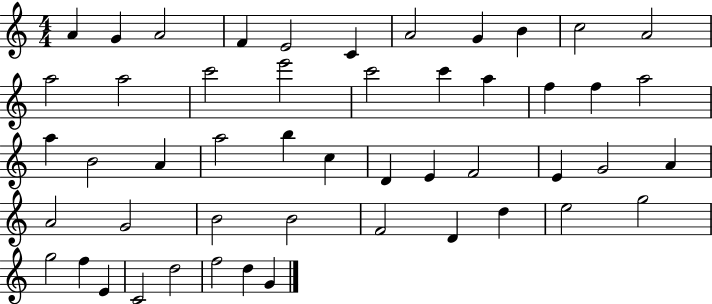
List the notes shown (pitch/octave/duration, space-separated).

A4/q G4/q A4/h F4/q E4/h C4/q A4/h G4/q B4/q C5/h A4/h A5/h A5/h C6/h E6/h C6/h C6/q A5/q F5/q F5/q A5/h A5/q B4/h A4/q A5/h B5/q C5/q D4/q E4/q F4/h E4/q G4/h A4/q A4/h G4/h B4/h B4/h F4/h D4/q D5/q E5/h G5/h G5/h F5/q E4/q C4/h D5/h F5/h D5/q G4/q